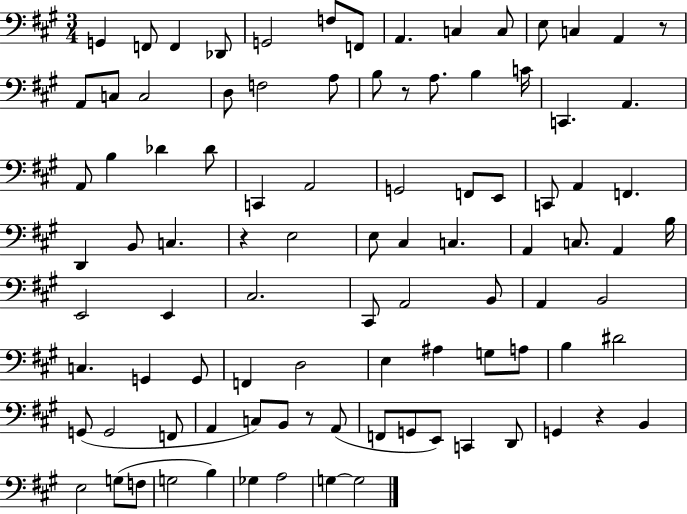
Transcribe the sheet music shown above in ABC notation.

X:1
T:
M:3/4
L:1/8
K:A clef=bass
=G,,2 =F,, =F,,2 _D,, | =G,,4 =F, =F,, | A,,3 =C,2 =C, | E, =C,2 A,,2 z |
A,, =C, =C,4 | D, =F,4 A, | B, z A,3/2 B,2 =C/2 | =C,,3 A,,3 |
A,, B,2 _D2 _D | =C,,2 A,,4 | =G,,4 =F,, E,, | =C,, A,,2 =F,,3 |
D,,2 B,, =C,3 | z2 E,4 | E, C,2 =C,3 | A,,2 =C,3/2 A,,2 B,/2 |
E,,4 E,,2 | C,6 | C,, A,,4 B,, | A,,2 B,,4 |
=C,3 =G,,2 =G,, | =F,,2 D,4 | E,2 ^A,2 =G, =A, | B,2 ^D4 |
(=G,, =G,,4 =F,, | A,,2 =C,) B,, z (A,, | =F,, =G,, E,,) =C,,2 D,, | =G,,2 z2 B,,2 |
E,4 (=G, =F, | =G,4 B,2) | _G,2 A,4 | =G,2- =G,4 |]